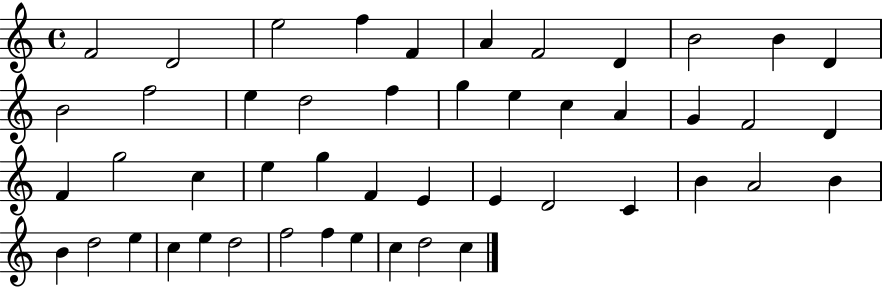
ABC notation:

X:1
T:
M:C
L:1/8
K:C
F4 D4 | e4 f2 F2 | A2 F4 D2 | B4 B2 D2 |
B4 f4 | e2 d4 f2 | g2 e2 c2 A2 | G2 F4 D2 |
F2 g4 c2 | e2 g2 F2 E2 | E2 D4 C2 | B2 A4 B2 |
B2 d4 e2 | c2 e2 d4 | f4 f2 e2 | c2 d4 c2 |]